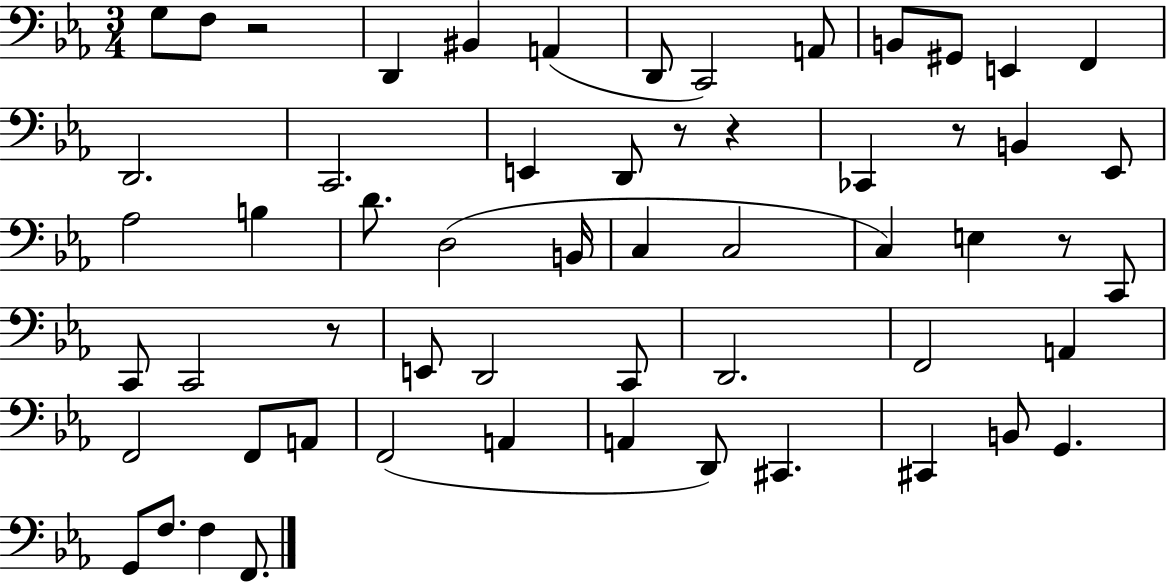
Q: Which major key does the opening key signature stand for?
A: Eb major